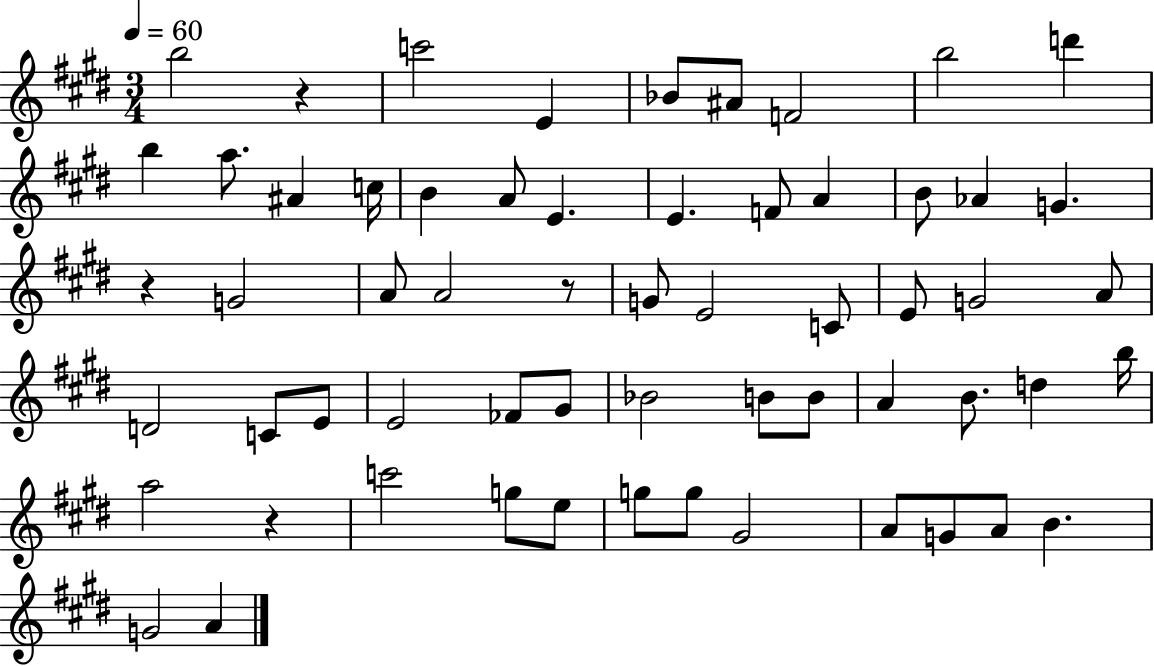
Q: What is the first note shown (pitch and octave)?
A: B5